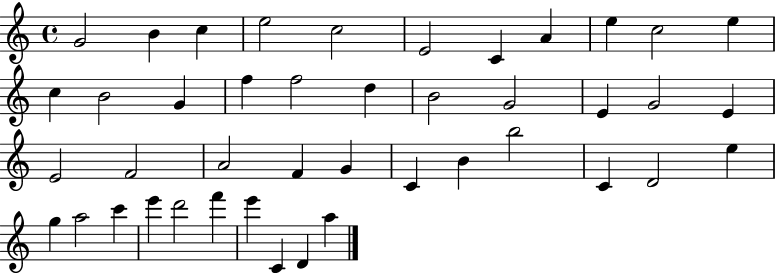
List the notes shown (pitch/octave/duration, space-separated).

G4/h B4/q C5/q E5/h C5/h E4/h C4/q A4/q E5/q C5/h E5/q C5/q B4/h G4/q F5/q F5/h D5/q B4/h G4/h E4/q G4/h E4/q E4/h F4/h A4/h F4/q G4/q C4/q B4/q B5/h C4/q D4/h E5/q G5/q A5/h C6/q E6/q D6/h F6/q E6/q C4/q D4/q A5/q